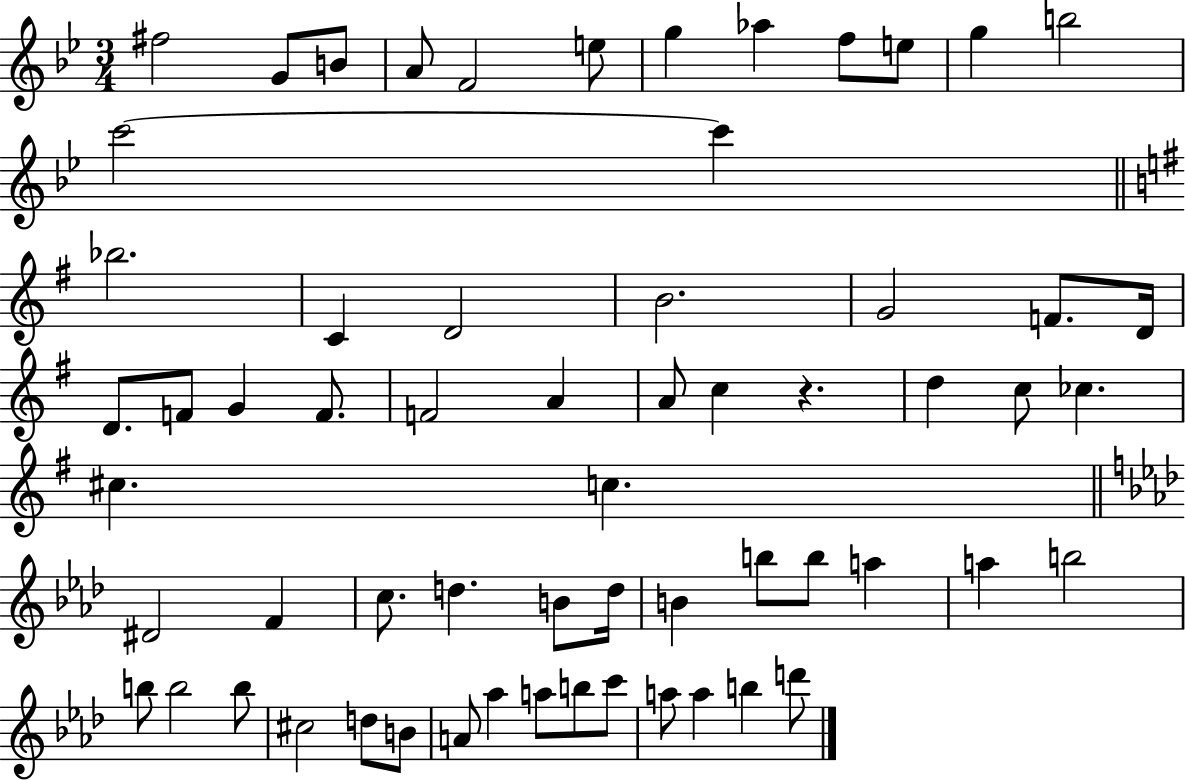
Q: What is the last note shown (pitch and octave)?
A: D6